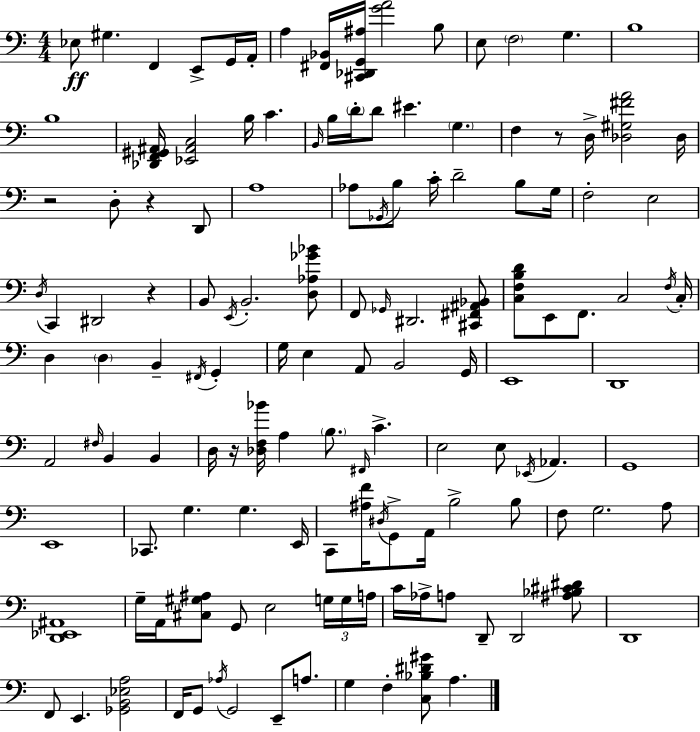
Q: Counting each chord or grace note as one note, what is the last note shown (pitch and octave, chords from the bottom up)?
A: A3